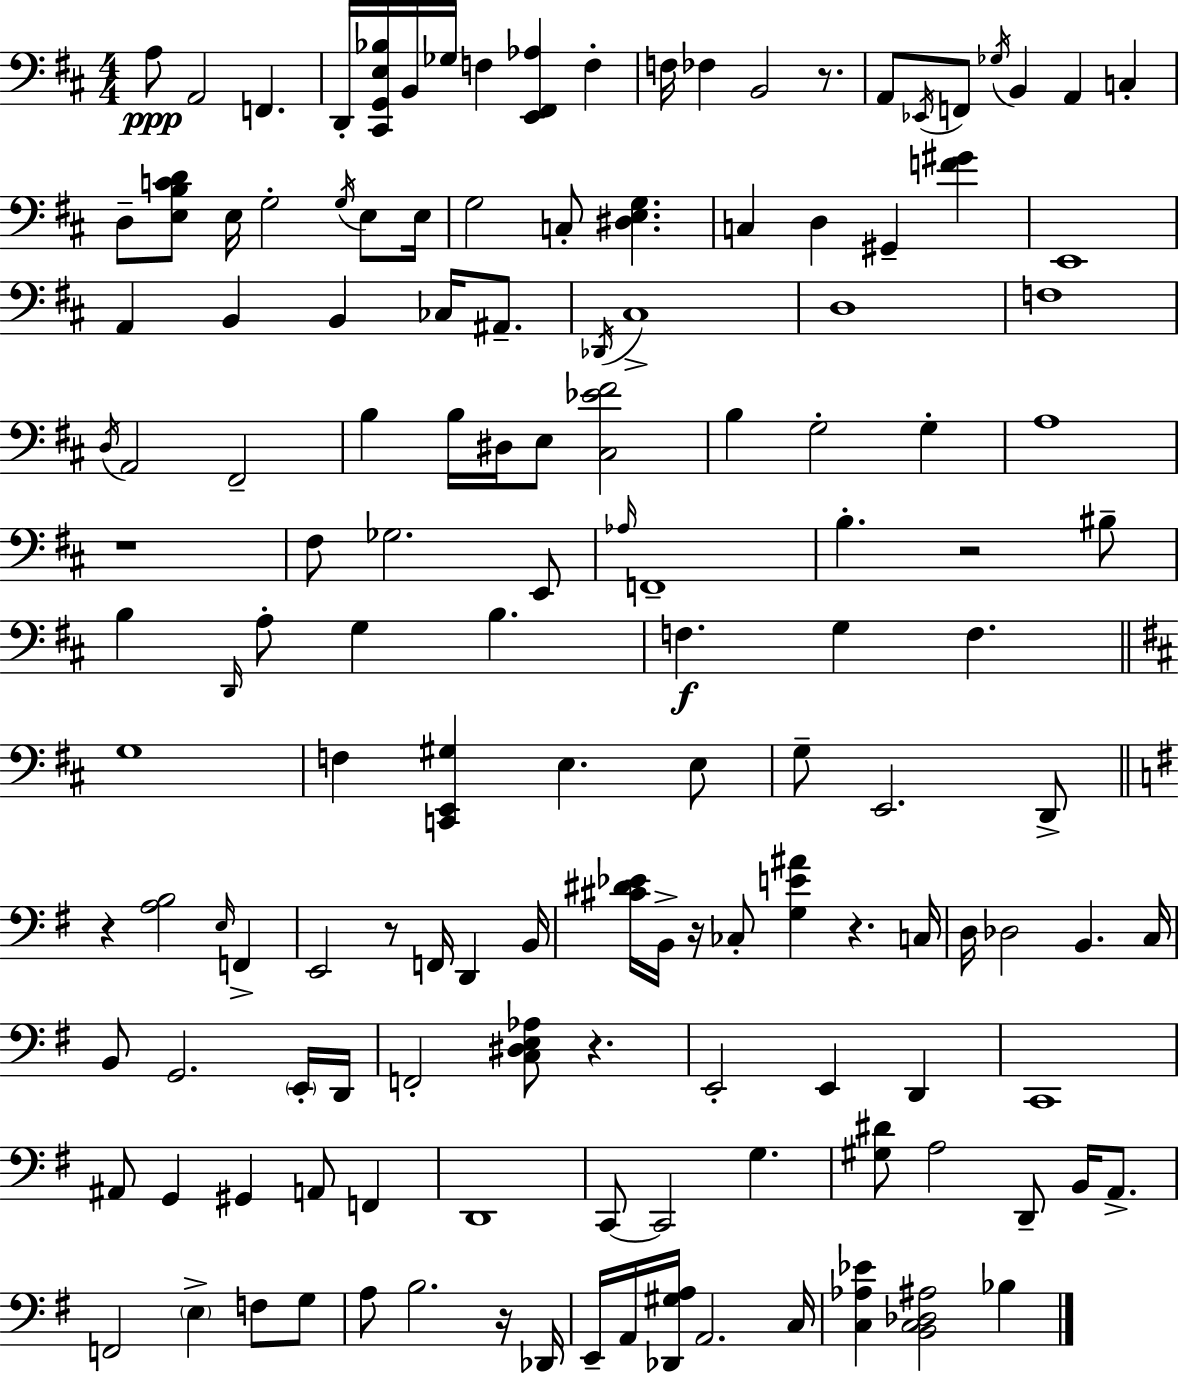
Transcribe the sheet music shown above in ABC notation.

X:1
T:
M:4/4
L:1/8
K:D clef=bass
!ppp!A, A,,4 =F,,3 | .D,,/2 [C,,G,,E,_B,]/2 =B,,/2 _G,/2 =F,2 [E,,^F,,_A,]2 .=F,2 | =F,/2 _F,2 B,,4 z3/2 | A,, {/_E,,/2} =F,, {/_G,/2} B,,2 A,,2 .=C,2 |
!tenuto!D, [E,B,=CD] E,/2 .G,4 {/G,/2} E, E,/2 | G,4 .=C, [^D,E,G,]3 | =C,2 D,2 !tenuto!^G,,2 [=F^G]2 | E,,8 |
A,,2 B,,2 B,,2 _C,/2 !tenuto!^A,,3/2 | {/_D,,/2} !accent!C,8 | D,8 | =F,8 |
{/D,/2} A,,4 !tenuto!F,,4 | B,2 B,/2 ^D,/2 E, [C,_EF]4 | B,2 .G,4 .G,2 | A,8 |
z8 | F, _G,6 E,, | {_A,/2} !tenuto!=F,,8 | .B,3 z4 !tenuto!^B, |
B,2 {D,,/2} .A, G,2 B,3 | !f!=F,3 G,2 =F,3 ||
K:D clef=bass
G,8 | =F,2 [=C,,E,,^G,]2 E,3 E, | !tenuto!G, E,,6 !accent!D,, ||
K:Em clef=bass
z2 [A,B,]4 {E,/2} !accent!=F,,2 | E,,4 z =F,,/2 D,,2 B,,/2 | [^C^D_E]/2 !accent!B,,/2 z/2 ._C, [G,=E^A]2 z3 =C,/2 | D,/2 _D,4 B,,3 C,/2 |
B,, G,,6 .E,,/2 D,,/2 | .=F,,4 [C,^D,E,_A,] z3 | .E,,4 E,,2 D,,2 | C,,8 |
^A,, G,,2 ^G,,2 =A,, =F,,2 | D,,8 | C,,- C,,4 G,3 | [^G,^D] A,4 !tenuto!=D,, B,,/2 !accent!A,,3/2 |
=F,,4 !accent!E,2 =F, G, | A, B,6 z/2 _D,,/2 | !tenuto!E,,/2 A,,/2 [_D,,^G,A,]/2 A,,6 C,/2 | [C,_A,_E]2 [B,,C,_D,^A,]4 _B,2 |]